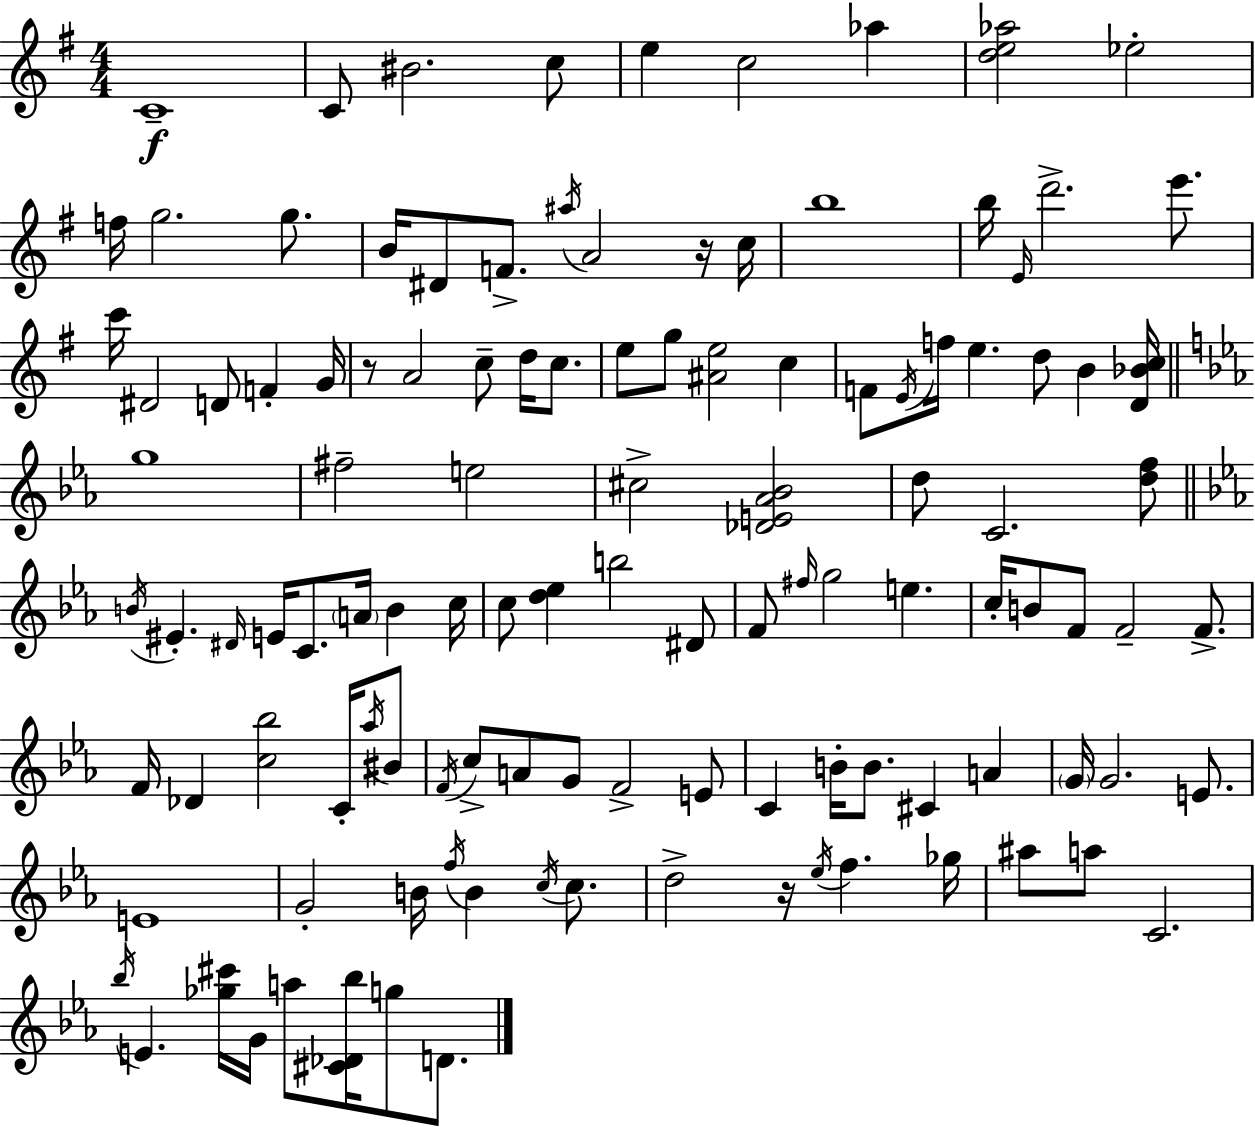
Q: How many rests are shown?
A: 3